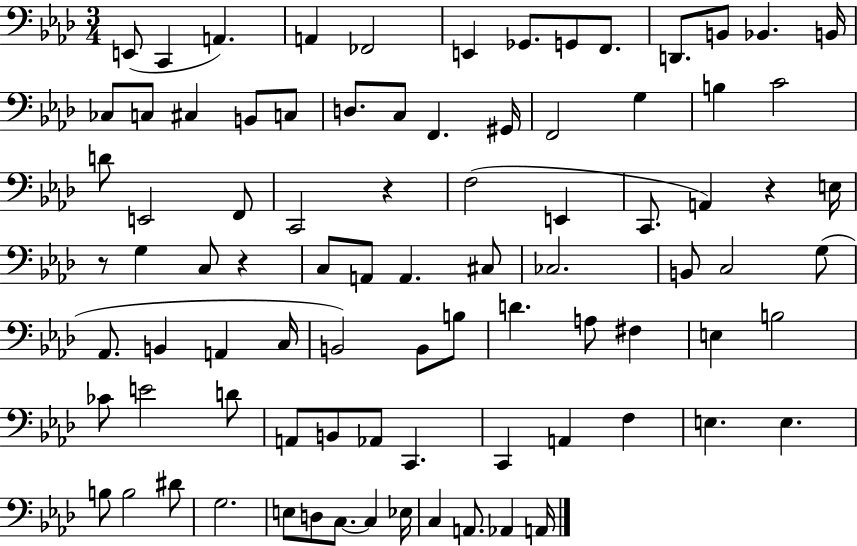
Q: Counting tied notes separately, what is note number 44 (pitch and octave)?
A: C3